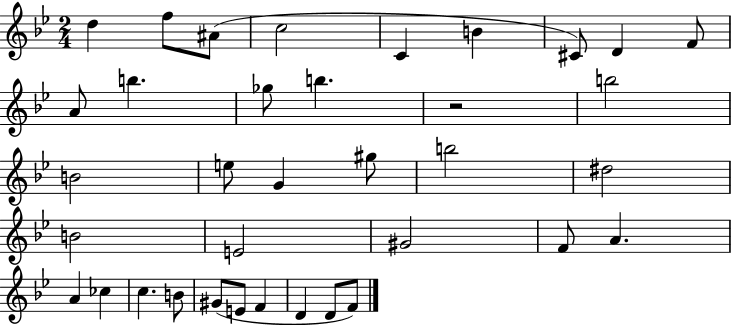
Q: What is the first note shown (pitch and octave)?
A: D5